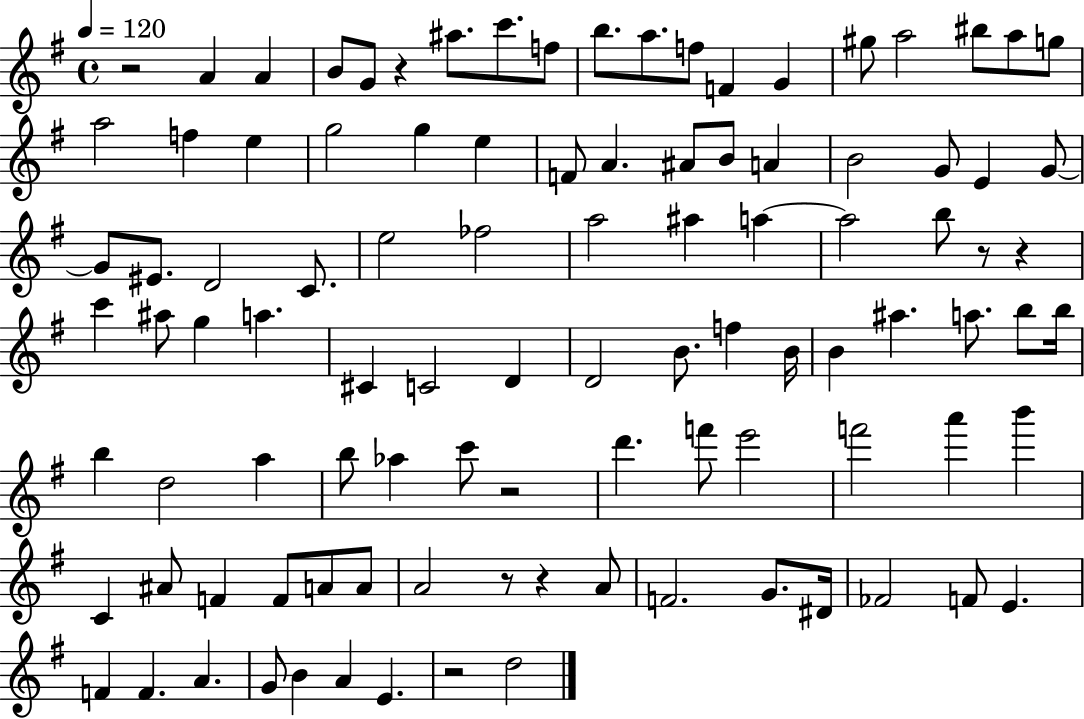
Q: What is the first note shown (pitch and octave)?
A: A4